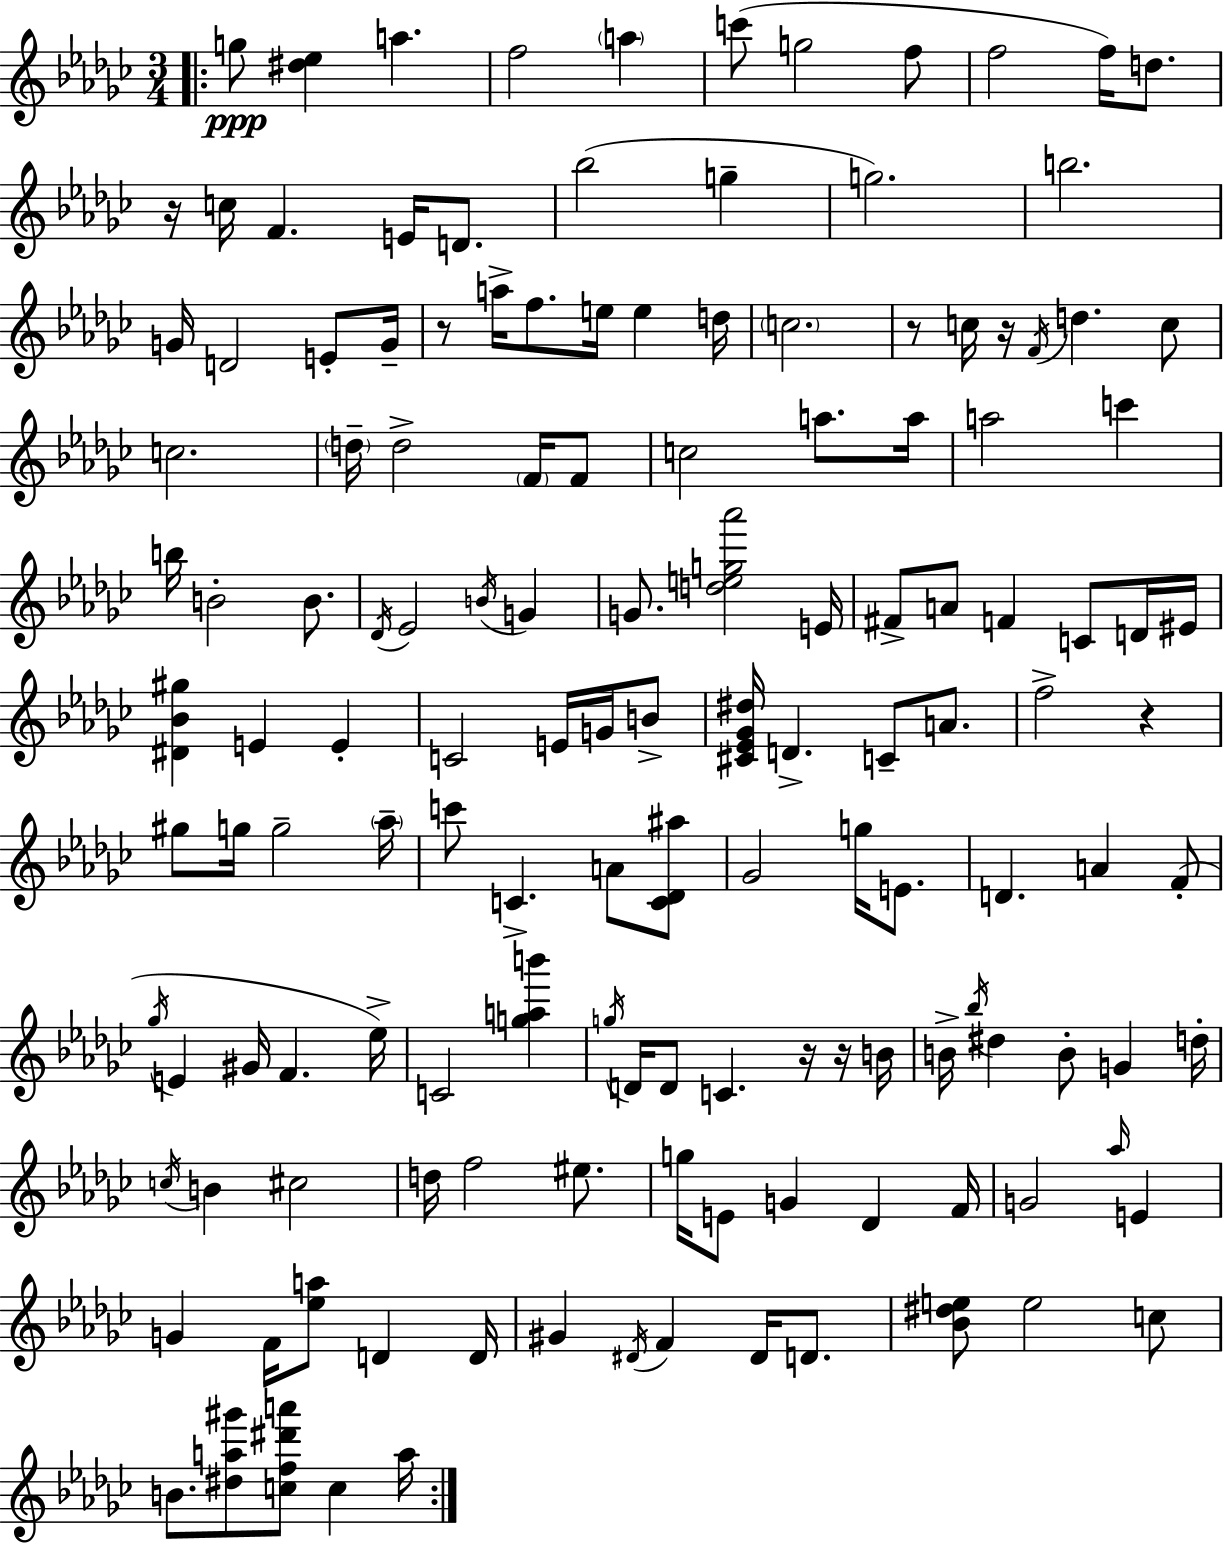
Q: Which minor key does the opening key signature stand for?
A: Eb minor